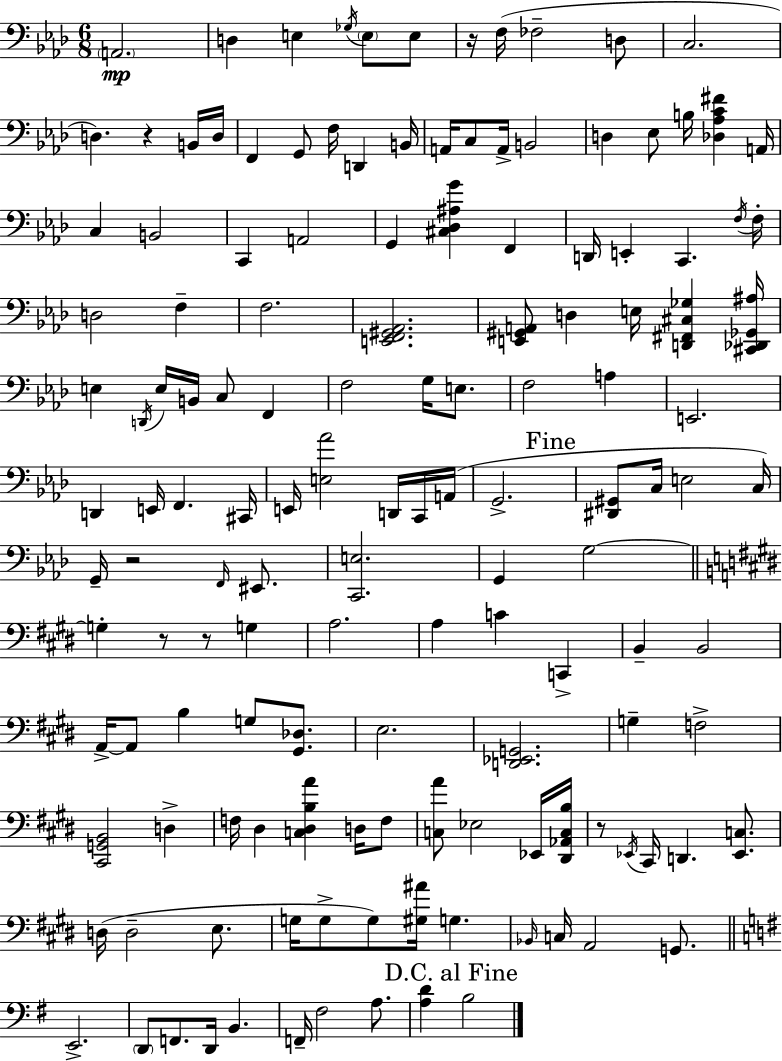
A2/h. D3/q E3/q {Gb3/s} E3/e E3/e R/s F3/s Fb3/h D3/e C3/h. D3/q. R/q B2/s D3/s F2/q G2/e F3/s D2/q B2/s A2/s C3/e A2/s B2/h D3/q Eb3/e B3/s [Db3,Ab3,C4,F#4]/q A2/s C3/q B2/h C2/q A2/h G2/q [C#3,Db3,A#3,G4]/q F2/q D2/s E2/q C2/q. {F3/s} F3/s D3/h F3/q F3/h. [E2,F2,G#2,Ab2]/h. [E2,G#2,A2]/e D3/q E3/s [D2,F#2,C#3,Gb3]/q [C#2,Db2,Gb2,A#3]/s E3/q {D2/s} E3/s B2/s C3/e F2/q F3/h G3/s E3/e. F3/h A3/q E2/h. D2/q E2/s F2/q. C#2/s E2/s [E3,Ab4]/h D2/s C2/s A2/s G2/h. [D#2,G#2]/e C3/s E3/h C3/s G2/s R/h {F2/s} E#2/e. [C2,E3]/h. G2/q G3/h G3/q R/e R/e G3/q A3/h. A3/q C4/q C2/q B2/q B2/h A2/s A2/e B3/q G3/e [G#2,Db3]/e. E3/h. [D2,Eb2,G2]/h. G3/q F3/h [C#2,G2,B2]/h D3/q F3/s D#3/q [C3,D#3,B3,A4]/q D3/s F3/e [C3,A4]/e Eb3/h Eb2/s [D#2,Ab2,C3,B3]/s R/e {Eb2/s} C#2/s D2/q. [Eb2,C3]/e. D3/s D3/h E3/e. G3/s G3/e G3/e [G#3,A#4]/s G3/q. {Bb2/s} C3/s A2/h G2/e. E2/h. D2/e F2/e. D2/s B2/q. F2/s F#3/h A3/e. [A3,D4]/q B3/h